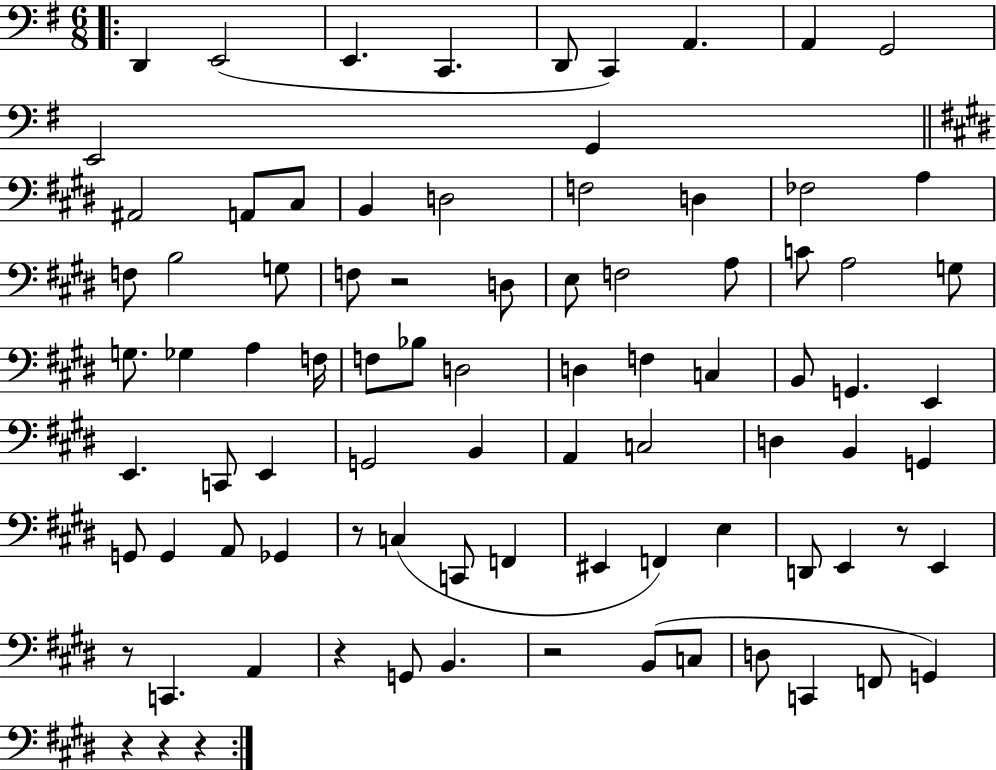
{
  \clef bass
  \numericTimeSignature
  \time 6/8
  \key g \major
  \repeat volta 2 { \bar ".|:" d,4 e,2( | e,4. c,4. | d,8 c,4) a,4. | a,4 g,2 | \break e,2 g,4 | \bar "||" \break \key e \major ais,2 a,8 cis8 | b,4 d2 | f2 d4 | fes2 a4 | \break f8 b2 g8 | f8 r2 d8 | e8 f2 a8 | c'8 a2 g8 | \break g8. ges4 a4 f16 | f8 bes8 d2 | d4 f4 c4 | b,8 g,4. e,4 | \break e,4. c,8 e,4 | g,2 b,4 | a,4 c2 | d4 b,4 g,4 | \break g,8 g,4 a,8 ges,4 | r8 c4( c,8 f,4 | eis,4 f,4) e4 | d,8 e,4 r8 e,4 | \break r8 c,4. a,4 | r4 g,8 b,4. | r2 b,8( c8 | d8 c,4 f,8 g,4) | \break r4 r4 r4 | }
}